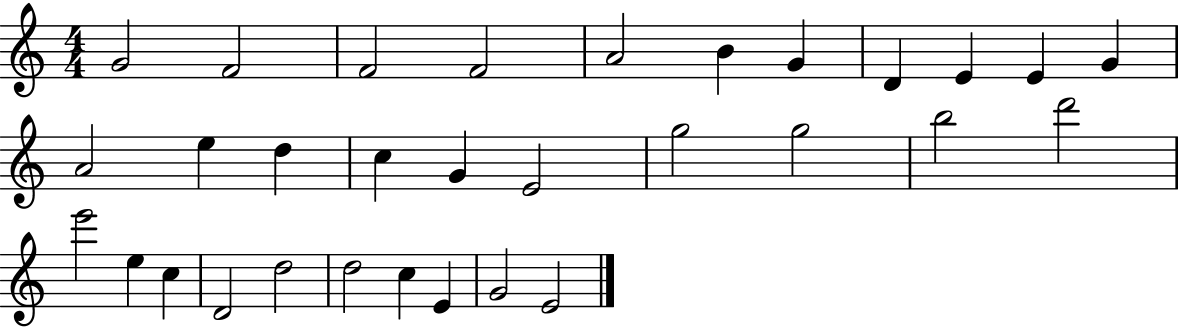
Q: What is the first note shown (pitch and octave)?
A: G4